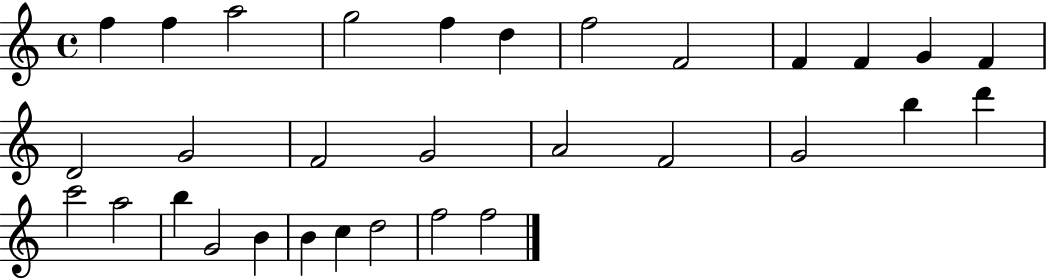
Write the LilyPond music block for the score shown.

{
  \clef treble
  \time 4/4
  \defaultTimeSignature
  \key c \major
  f''4 f''4 a''2 | g''2 f''4 d''4 | f''2 f'2 | f'4 f'4 g'4 f'4 | \break d'2 g'2 | f'2 g'2 | a'2 f'2 | g'2 b''4 d'''4 | \break c'''2 a''2 | b''4 g'2 b'4 | b'4 c''4 d''2 | f''2 f''2 | \break \bar "|."
}